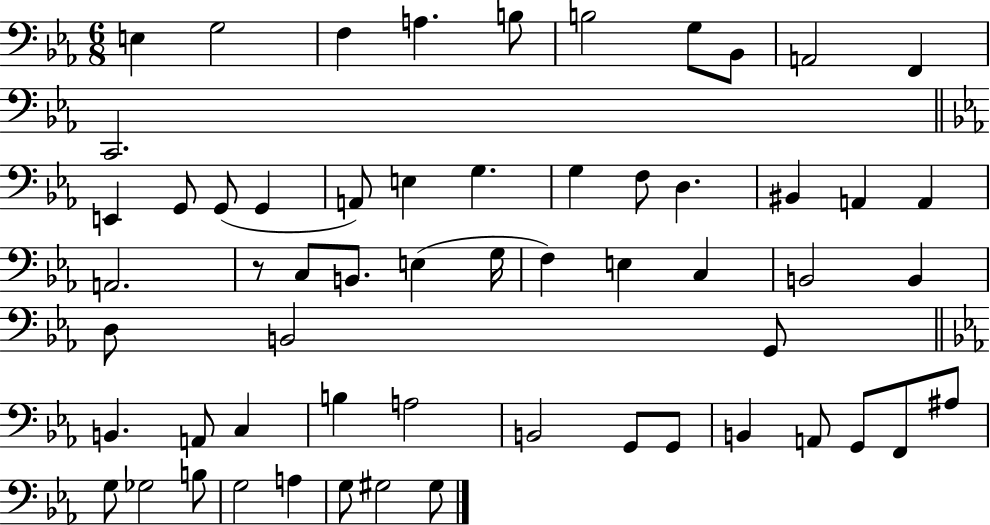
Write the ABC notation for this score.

X:1
T:
M:6/8
L:1/8
K:Eb clef=bass
=E,2 G,4 | F,2 =A,3 =B, | =B,4 G, _B,, | =A,,4 F,,2 |
C,,6 ||
K:Cm clef=bass
=E,,2 G,, (G,, G,,2 | =A,,) =E,2 G,3 | G,2 F, D,3 | ^B,,2 =A,,2 =A,,2 |
=A,,6 | z C, =B,,3/2 (=E,2 G,/2 | F,2) =E,2 C,2 | =B,,4 =B,,2 |
D, =B,,4 G,, ||
K:Cm clef=bass
=B,,3 =A,, C,2 | =B,2 =A,4 | =B,,4 G,, G,, | =B,,2 =A,, G,, F,, ^A, |
G, _G,4 =B, | G,4 =A,2 | G, ^G,4 ^G, |]